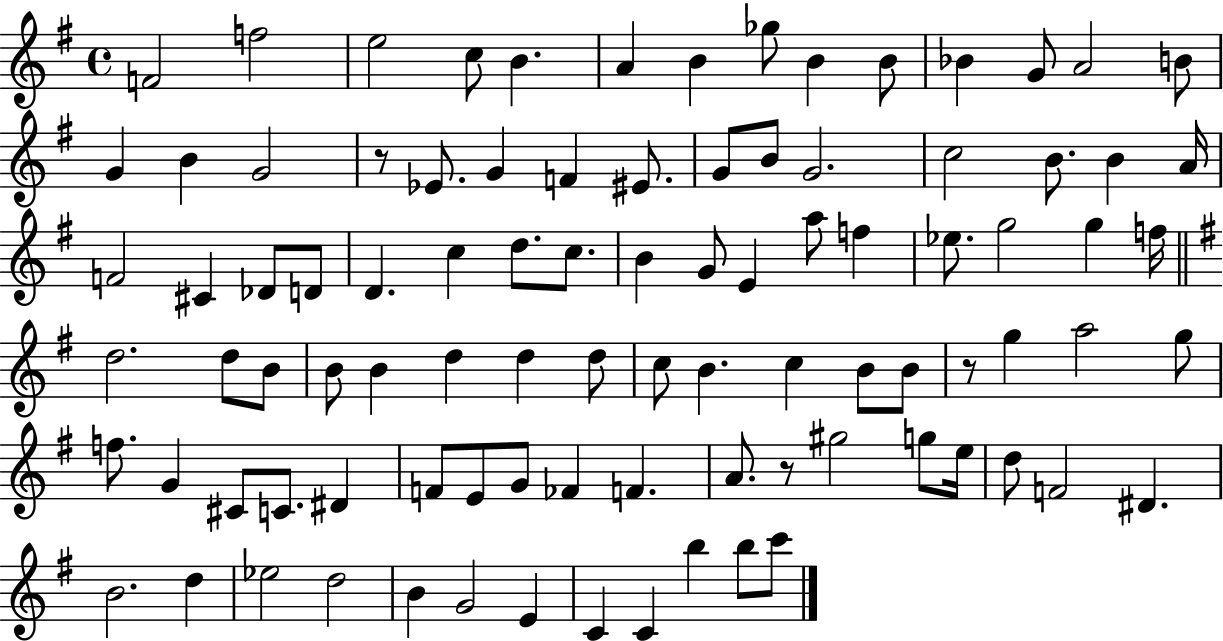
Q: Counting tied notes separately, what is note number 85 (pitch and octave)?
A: E4